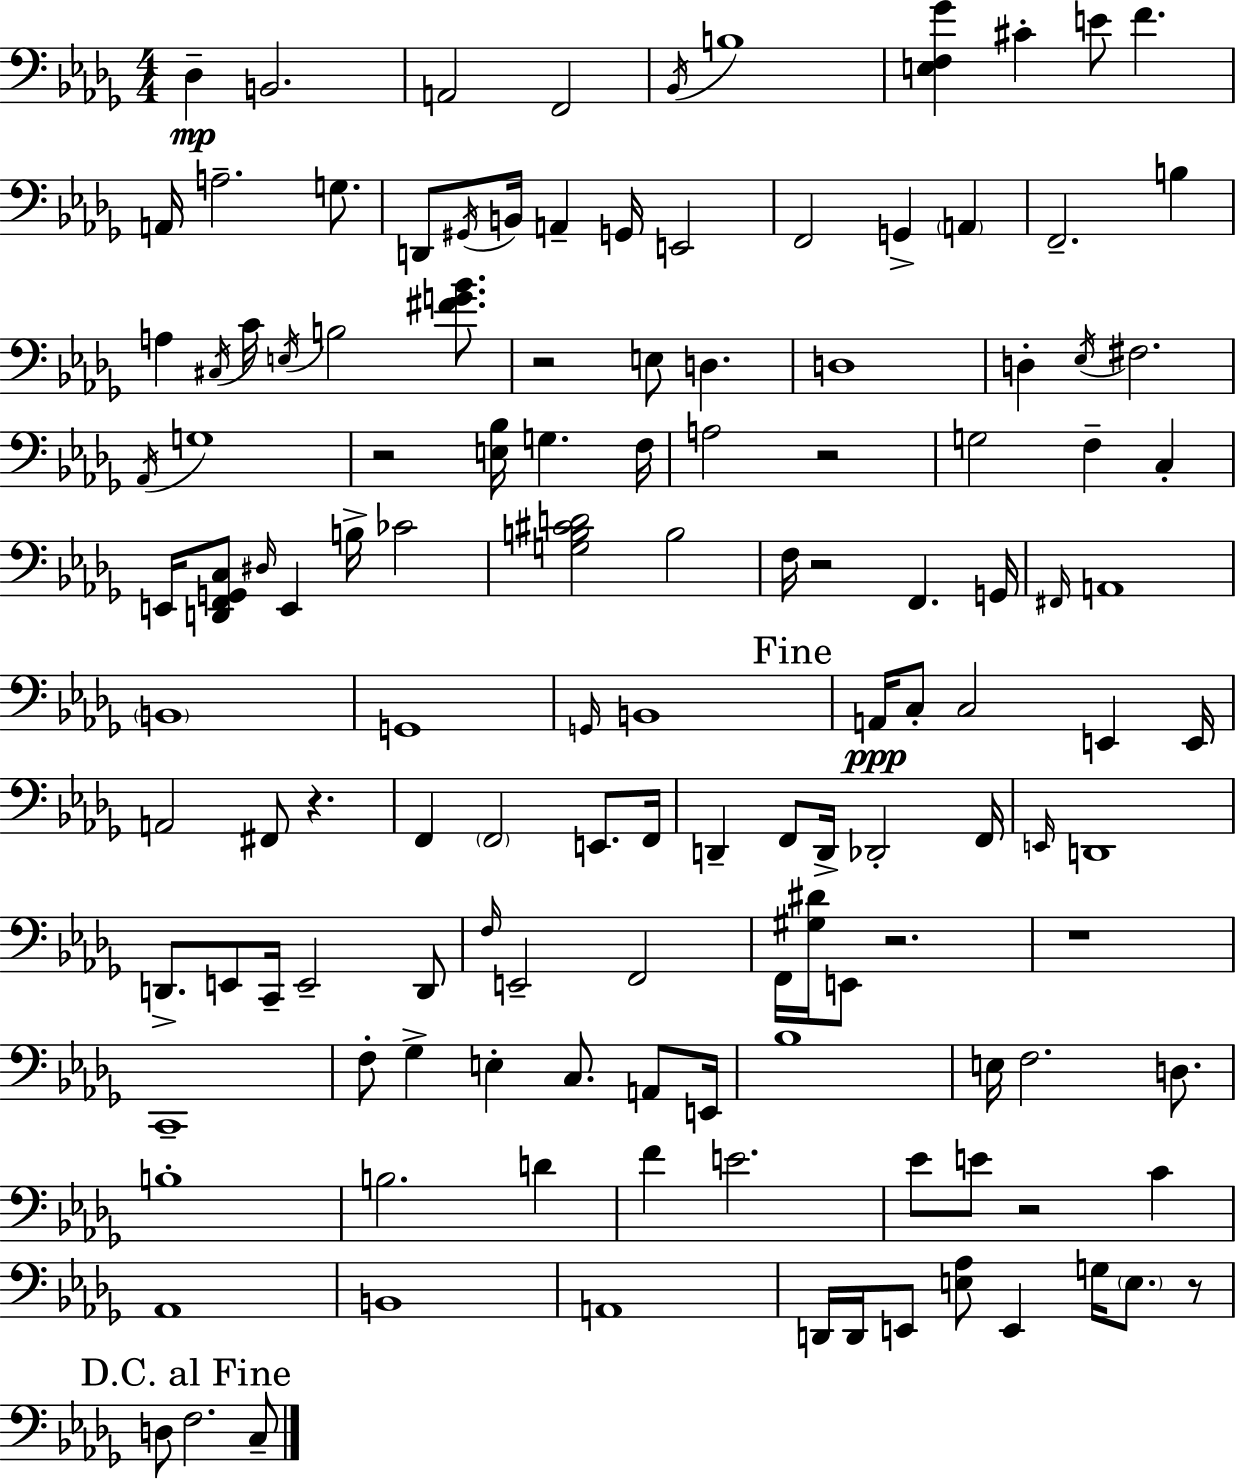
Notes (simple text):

Db3/q B2/h. A2/h F2/h {Bb2/s} B3/w [E3,F3,Gb4]/q C#4/q E4/e F4/q. A2/s A3/h. G3/e. D2/e {G#2/s} B2/s A2/q G2/s E2/h F2/h G2/q A2/q F2/h. B3/q A3/q {C#3/s} C4/s {E3/s} B3/h [F#4,G4,Bb4]/e. R/h E3/e D3/q. D3/w D3/q {Eb3/s} F#3/h. {Ab2/s} G3/w R/h [E3,Bb3]/s G3/q. F3/s A3/h R/h G3/h F3/q C3/q E2/s [D2,F2,G2,C3]/e {D#3/s} E2/q B3/s Cb4/h [G3,B3,C#4,D4]/h B3/h F3/s R/h F2/q. G2/s {F#2/s} A2/w B2/w G2/w {G2/s} B2/w A2/s C3/e C3/h E2/q E2/s A2/h F#2/e R/q. F2/q F2/h E2/e. F2/s D2/q F2/e D2/s Db2/h F2/s {E2/s} D2/w D2/e. E2/e C2/s E2/h D2/e {F3/s} E2/h F2/h F2/s [G#3,D#4]/s E2/e R/h. R/w C2/w F3/e Gb3/q E3/q C3/e. A2/e E2/s Bb3/w E3/s F3/h. D3/e. B3/w B3/h. D4/q F4/q E4/h. Eb4/e E4/e R/h C4/q Ab2/w B2/w A2/w D2/s D2/s E2/e [E3,Ab3]/e E2/q G3/s E3/e. R/e D3/e F3/h. C3/e